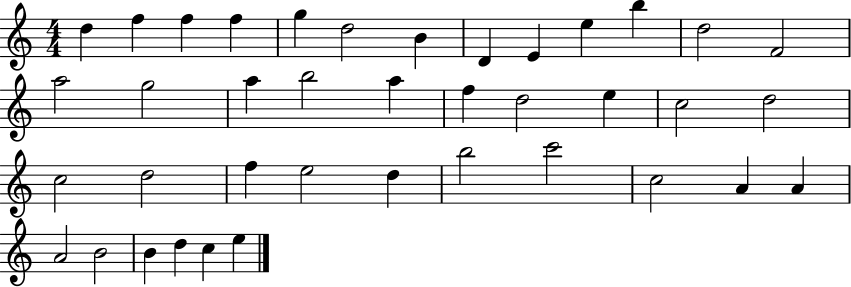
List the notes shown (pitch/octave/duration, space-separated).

D5/q F5/q F5/q F5/q G5/q D5/h B4/q D4/q E4/q E5/q B5/q D5/h F4/h A5/h G5/h A5/q B5/h A5/q F5/q D5/h E5/q C5/h D5/h C5/h D5/h F5/q E5/h D5/q B5/h C6/h C5/h A4/q A4/q A4/h B4/h B4/q D5/q C5/q E5/q